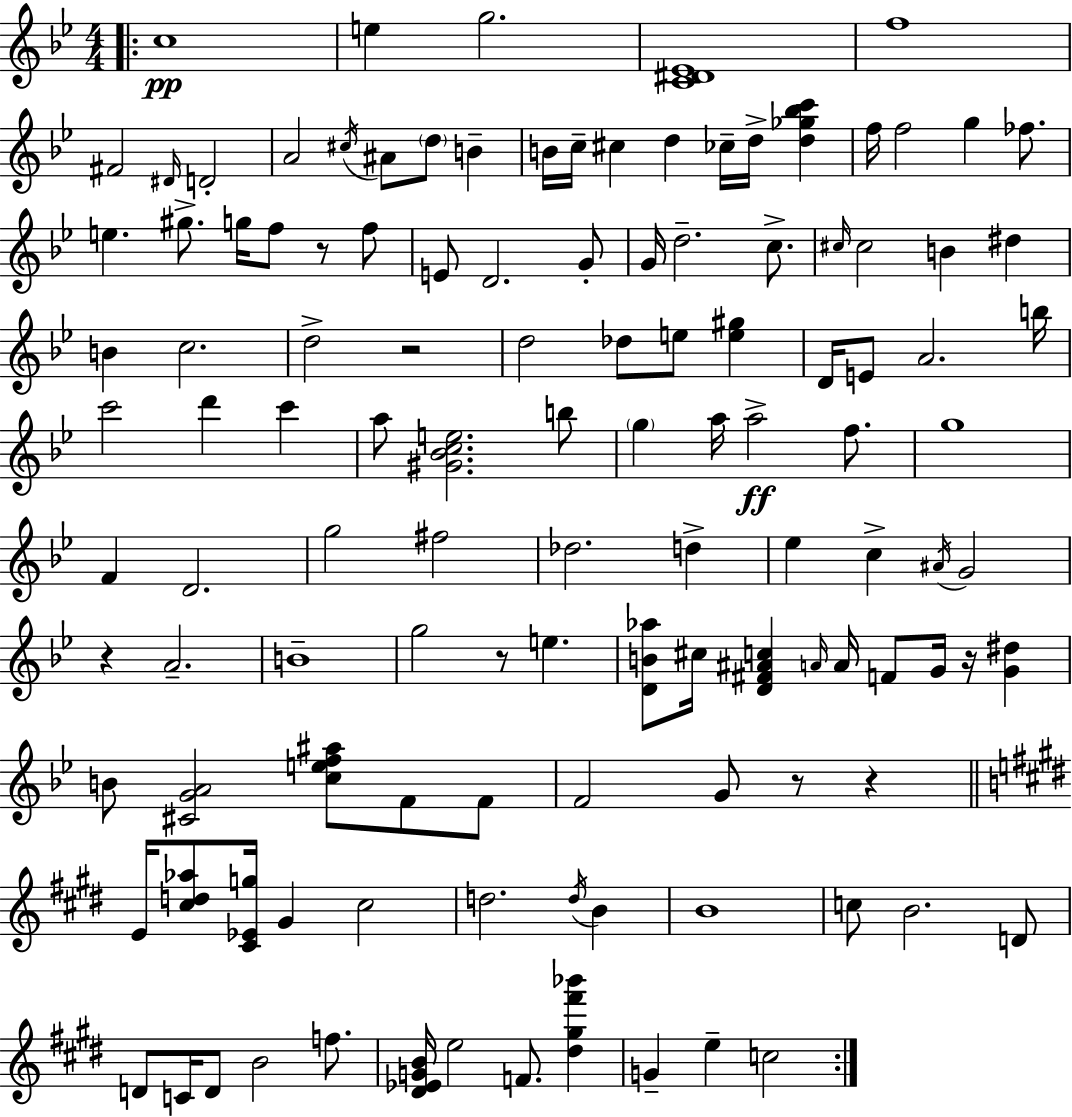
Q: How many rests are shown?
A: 7